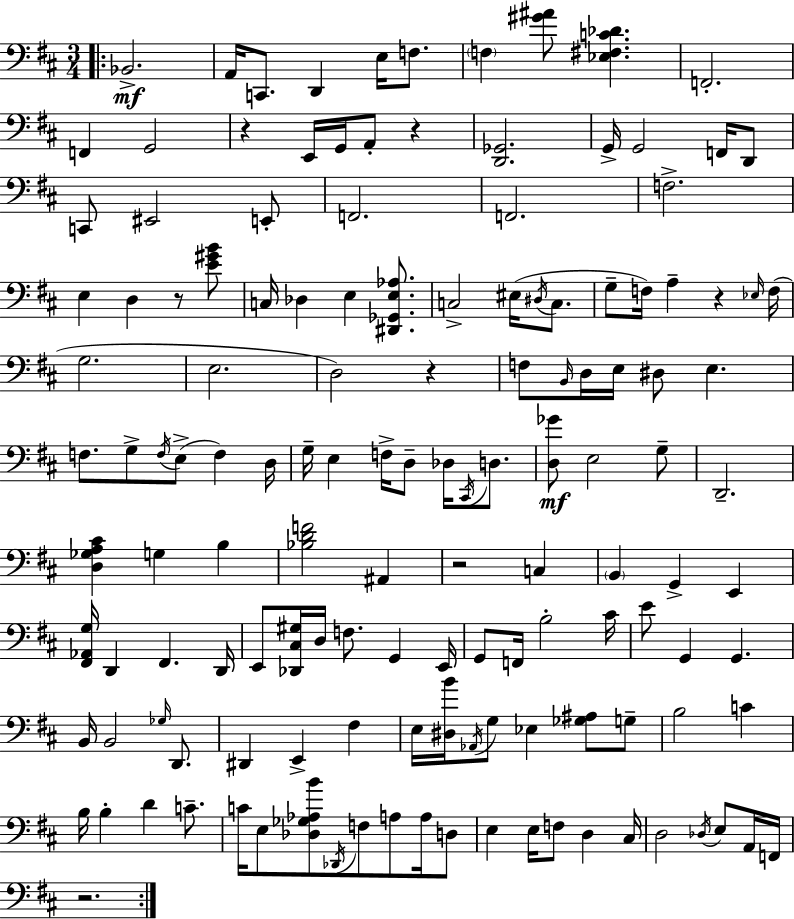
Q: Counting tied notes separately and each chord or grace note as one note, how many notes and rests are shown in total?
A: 139